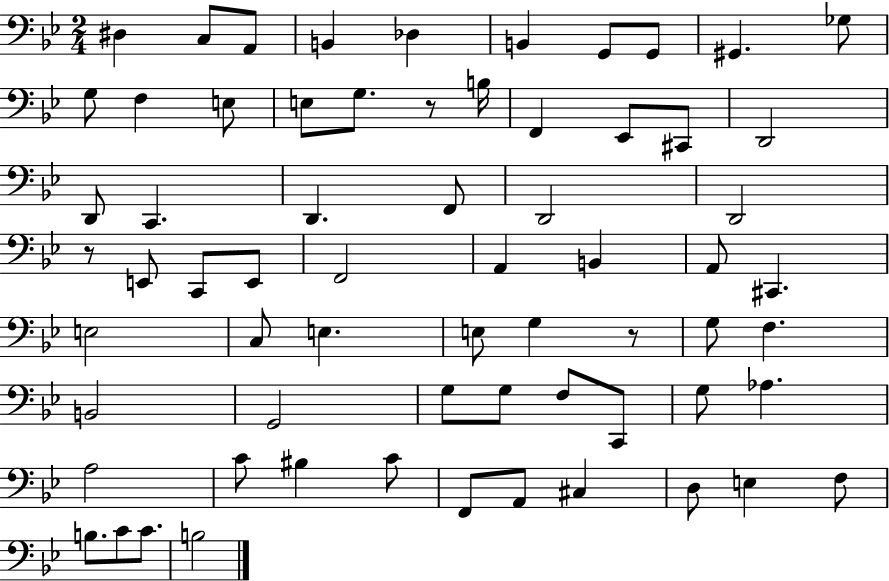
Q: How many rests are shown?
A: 3